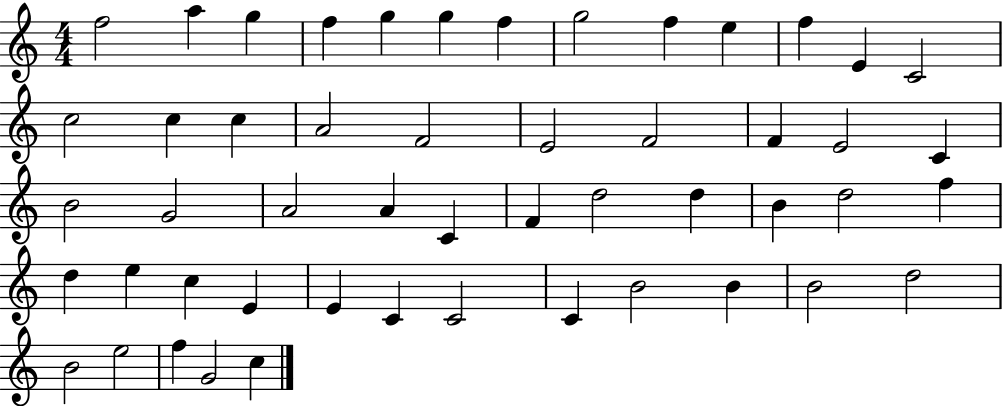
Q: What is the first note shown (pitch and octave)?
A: F5